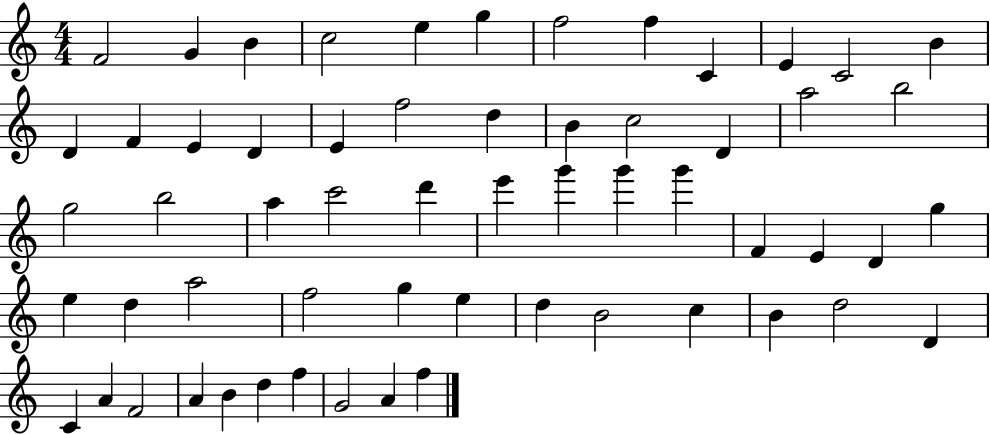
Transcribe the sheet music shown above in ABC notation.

X:1
T:
M:4/4
L:1/8
K:C
F4 G2 B2 | c4 e2 g2 | f4 f2 C2 | E2 C4 B2 |
D2 F2 E2 D2 | E2 f4 d2 | B2 c4 D2 | a4 b4 |
g4 b4 | a2 c'4 d'2 | e'2 g'2 g'2 g'2 | F2 E2 D2 g2 |
e2 d2 a4 | f4 g2 e2 | d2 B4 c2 | B2 d4 D2 |
C2 A2 F4 | A2 B2 d2 f2 | G4 A2 f2 |]